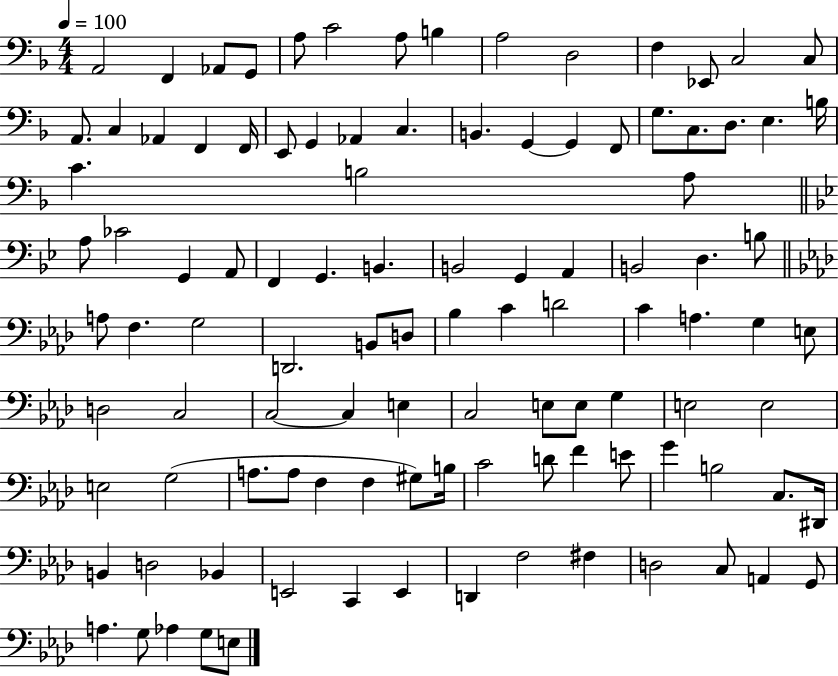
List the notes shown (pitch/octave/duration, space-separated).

A2/h F2/q Ab2/e G2/e A3/e C4/h A3/e B3/q A3/h D3/h F3/q Eb2/e C3/h C3/e A2/e. C3/q Ab2/q F2/q F2/s E2/e G2/q Ab2/q C3/q. B2/q. G2/q G2/q F2/e G3/e. C3/e. D3/e. E3/q. B3/s C4/q. B3/h A3/e A3/e Cb4/h G2/q A2/e F2/q G2/q. B2/q. B2/h G2/q A2/q B2/h D3/q. B3/e A3/e F3/q. G3/h D2/h. B2/e D3/e Bb3/q C4/q D4/h C4/q A3/q. G3/q E3/e D3/h C3/h C3/h C3/q E3/q C3/h E3/e E3/e G3/q E3/h E3/h E3/h G3/h A3/e. A3/e F3/q F3/q G#3/e B3/s C4/h D4/e F4/q E4/e G4/q B3/h C3/e. D#2/s B2/q D3/h Bb2/q E2/h C2/q E2/q D2/q F3/h F#3/q D3/h C3/e A2/q G2/e A3/q. G3/e Ab3/q G3/e E3/e